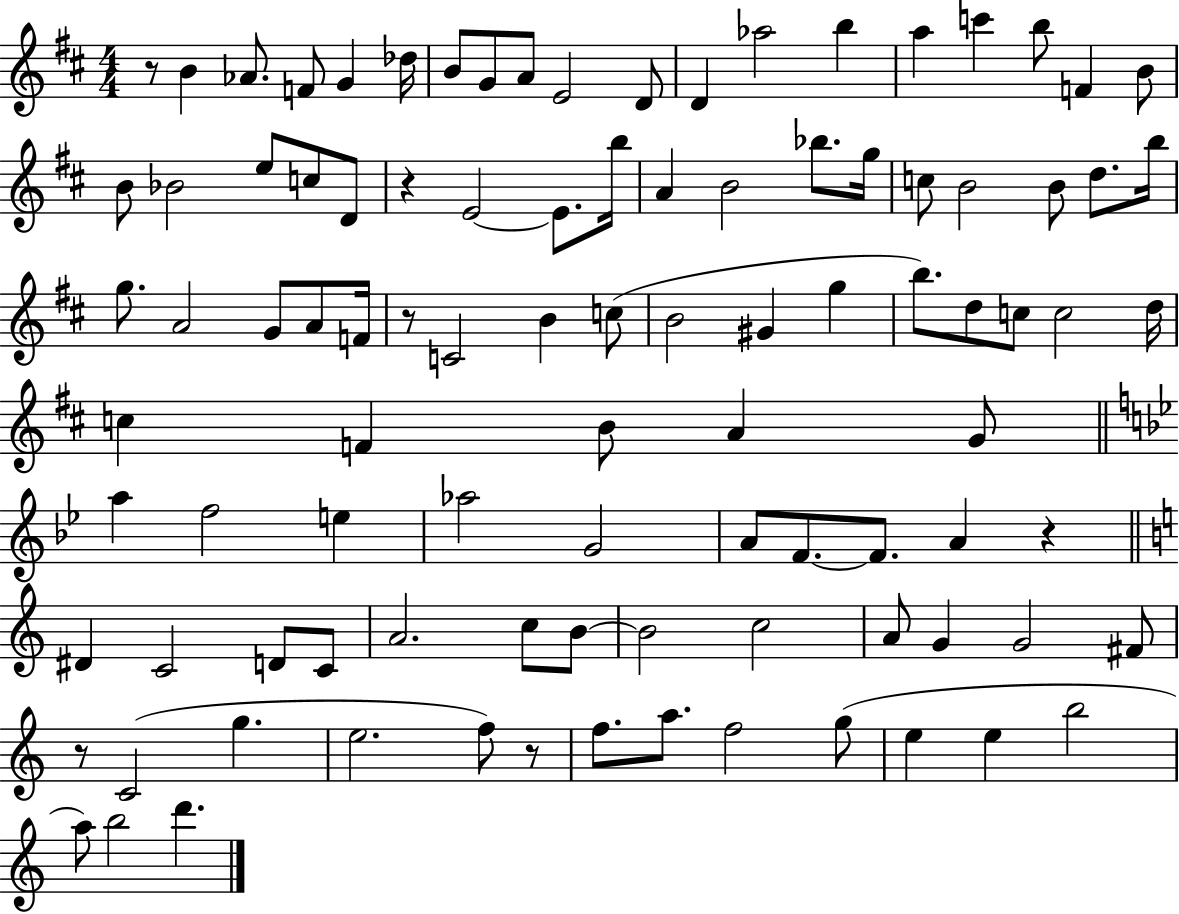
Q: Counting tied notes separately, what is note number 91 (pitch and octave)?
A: B5